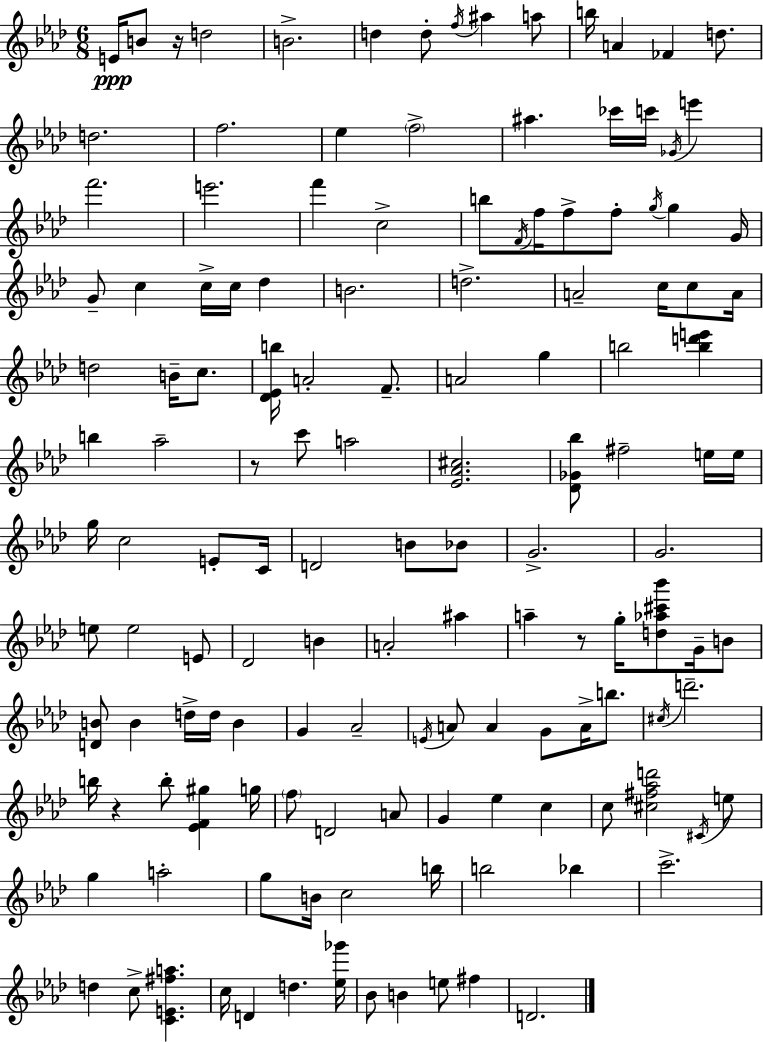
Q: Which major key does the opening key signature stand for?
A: Ab major